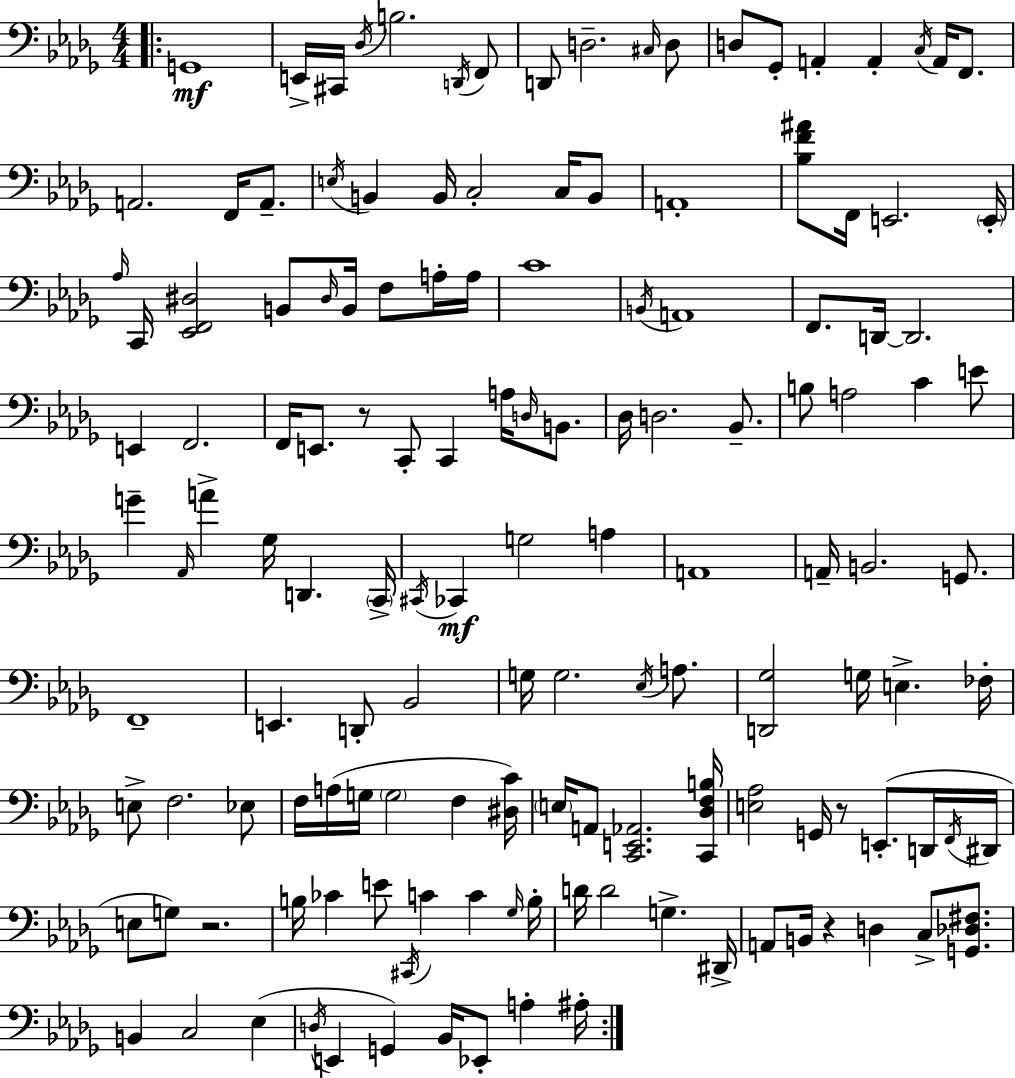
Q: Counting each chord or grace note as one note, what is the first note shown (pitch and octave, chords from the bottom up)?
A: G2